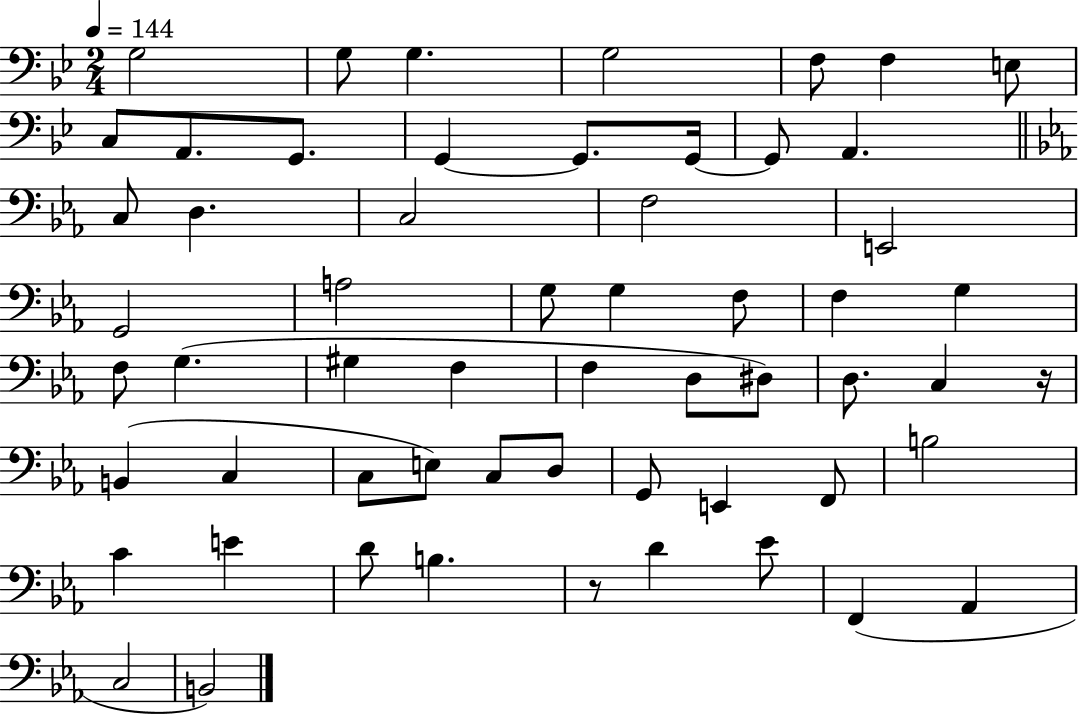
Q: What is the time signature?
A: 2/4